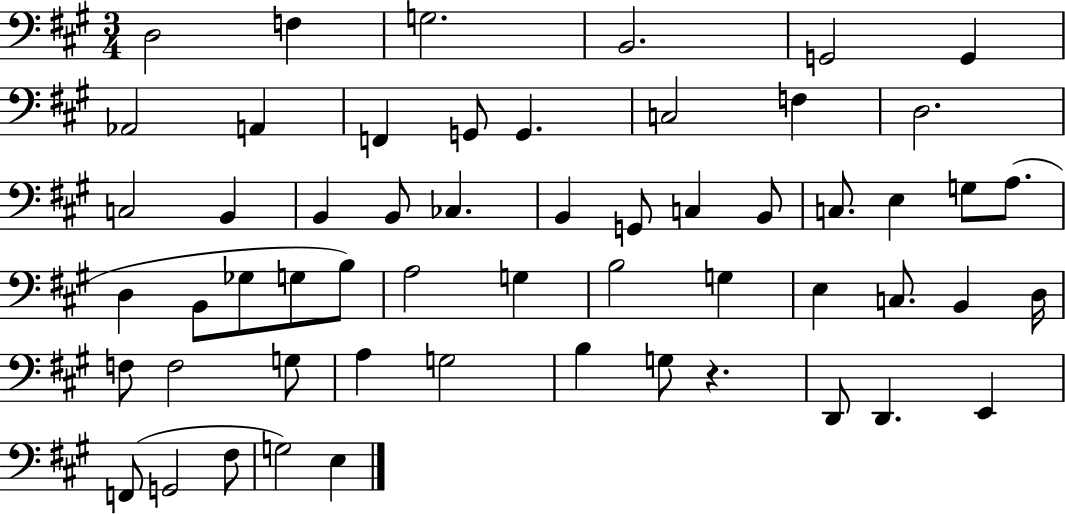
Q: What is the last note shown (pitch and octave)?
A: E3